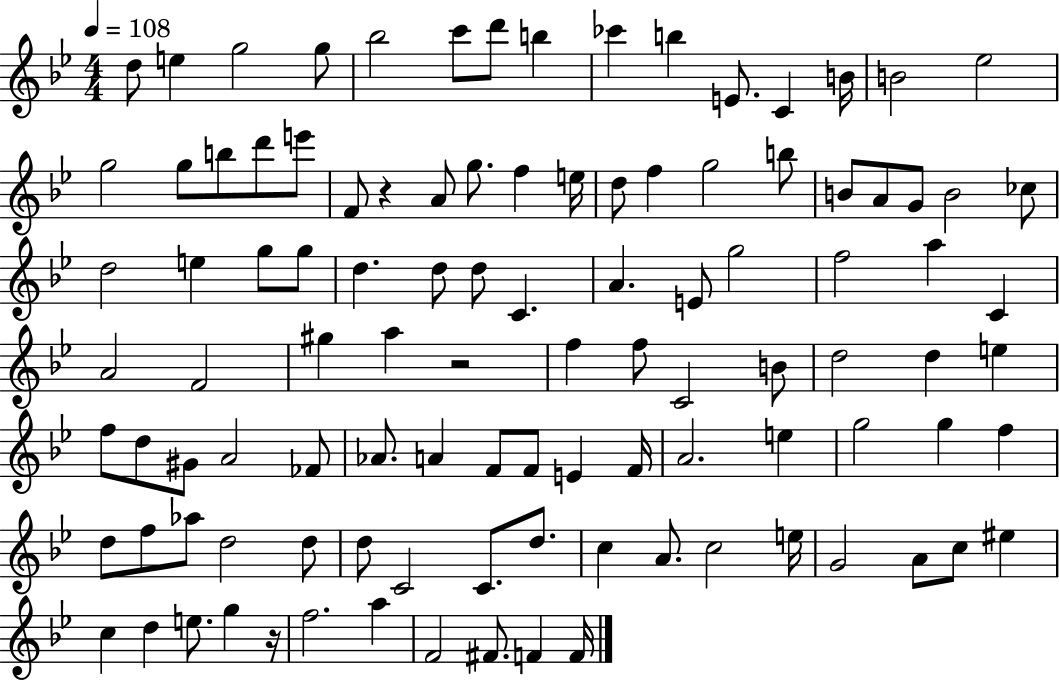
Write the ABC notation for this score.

X:1
T:
M:4/4
L:1/8
Q:1/4=108
K:Bb
d =e2 g4 g | b4 c' d' =b2 | _c'2 =b2 =E3/2 =C2 =B/2 | =B4 e4 |
g4 g =b d' =e' | F z2 A g3/2 f2 =e/2 | d f2 g4 =b | =B A G =B4 _c |
d4 =e2 g g | d3 d d C3 | A3 =E g4 | f4 a2 C2 |
A4 F4 | ^g2 a2 z4 | f2 f C4 =B | d4 d2 =e2 |
f d ^G A4 _F | _A3/2 =A2 F F =E2 F/2 | A6 =e2 | g4 g2 f2 |
d f _a d4 d | d C4 C3/2 d3/2 | c2 A3/2 c4 =e/2 | G4 A c ^e2 |
c2 d2 =e3/2 g2 z/2 | f6 a2 | F4 ^F3/2 =F2 =F/2 |]